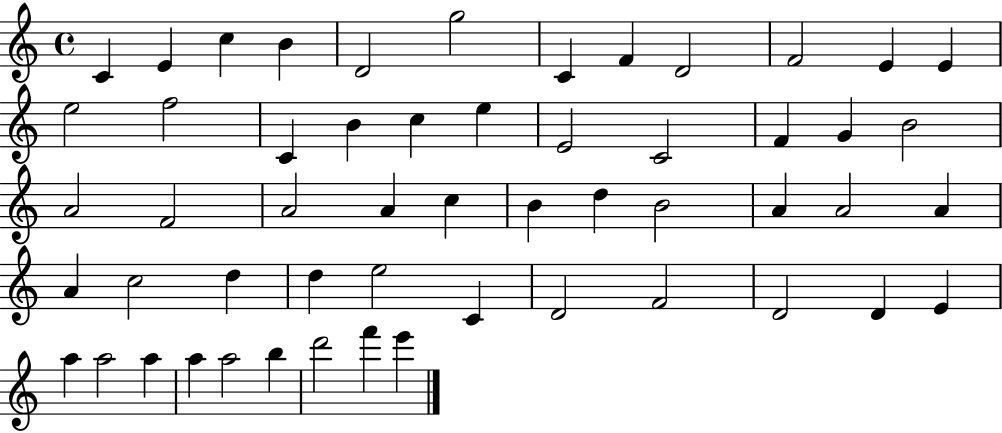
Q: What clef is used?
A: treble